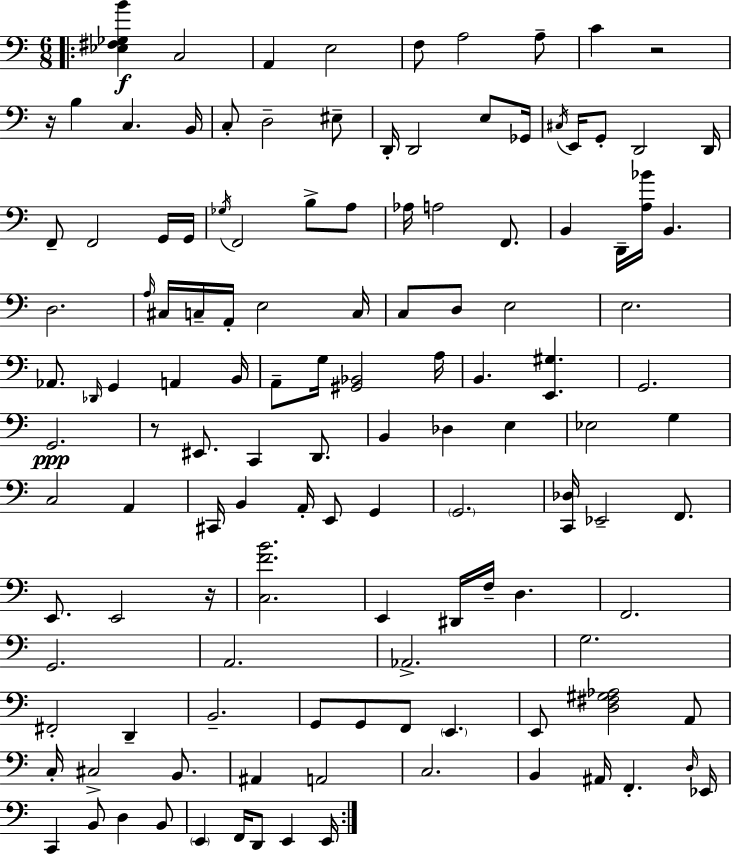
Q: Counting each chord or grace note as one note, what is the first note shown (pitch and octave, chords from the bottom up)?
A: [Eb3,F#3,Gb3,B4]